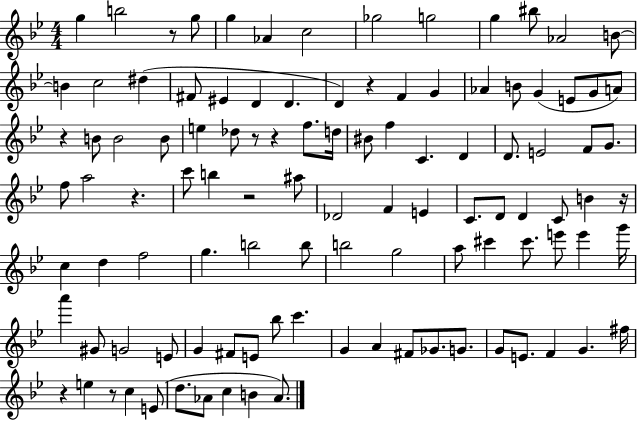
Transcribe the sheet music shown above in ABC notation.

X:1
T:
M:4/4
L:1/8
K:Bb
g2 =b4 z g | g2 _A2 c4 | _g4 =g4 | g2 ^b _A4 =B- |
=B2 c4 (^d2 | ^F ^E2 D2 D3 | D2) z2 F2 G2 | _A2 =B (G2 =E G =A) |
z2 =B =B4 =B | =e2 _d z z2 f3/2 =d/2 | ^B f2 C3 D2 | D3/2 =E4 F G3/2 |
f a4 z3 | c' =b2 z4 ^a | _D4 F2 =E2 | C3/2 D D2 C =B2 z/2 |
c2 d2 f4 | g3 =b4 =b | =b4 g4 | a ^c'2 ^c'3/2 =e' =e'2 g'/2 |
a'2 ^G =G4 =E | G2 ^F =E b c'3 | G2 A2 ^F _G3/2 =G3/2 | G =E3/2 F2 G3 ^f/2 |
z2 =e2 z c2 (=E | d3/2 _A c2 =B2 _A3/2) |]